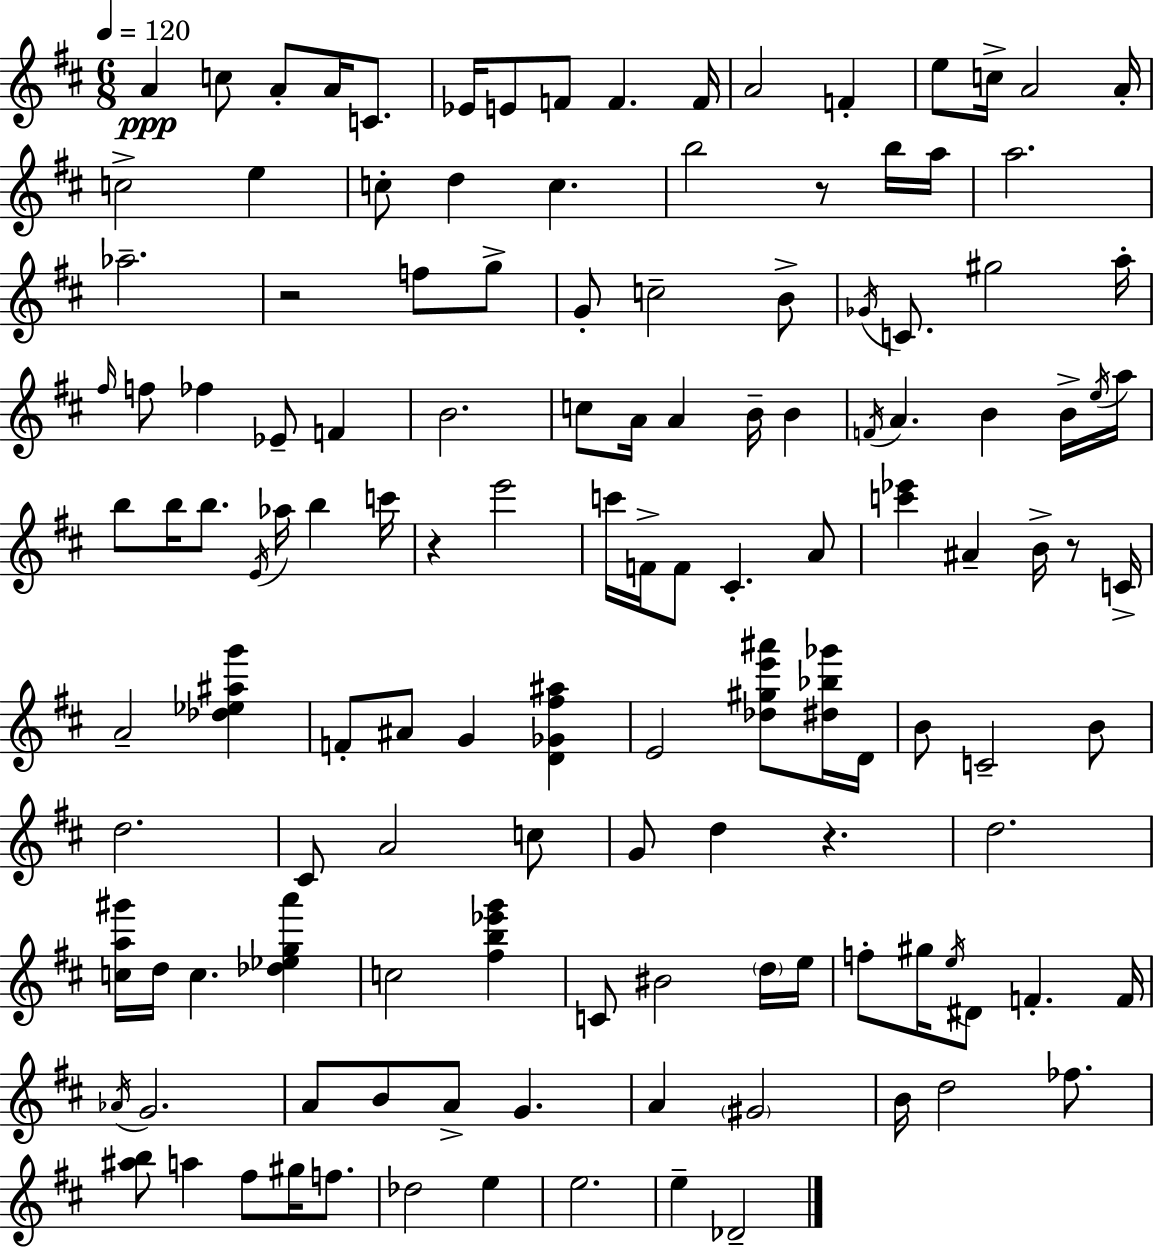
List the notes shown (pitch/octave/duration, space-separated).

A4/q C5/e A4/e A4/s C4/e. Eb4/s E4/e F4/e F4/q. F4/s A4/h F4/q E5/e C5/s A4/h A4/s C5/h E5/q C5/e D5/q C5/q. B5/h R/e B5/s A5/s A5/h. Ab5/h. R/h F5/e G5/e G4/e C5/h B4/e {Gb4/s} C4/e. G#5/h A5/s {F#5/s} F5/e Fb5/q Eb4/e F4/q B4/h. C5/e A4/s A4/q B4/s B4/q {F4/s} A4/q. B4/q B4/s {E5/s} A5/s B5/e B5/s B5/e. {E4/s} Ab5/s B5/q C6/s R/q E6/h C6/s F4/s F4/e C#4/q. A4/e [C6,Eb6]/q A#4/q B4/s R/e C4/s A4/h [Db5,Eb5,A#5,G6]/q F4/e A#4/e G4/q [D4,Gb4,F#5,A#5]/q E4/h [Db5,G#5,E6,A#6]/e [D#5,Bb5,Gb6]/s D4/s B4/e C4/h B4/e D5/h. C#4/e A4/h C5/e G4/e D5/q R/q. D5/h. [C5,A5,G#6]/s D5/s C5/q. [Db5,Eb5,G5,A6]/q C5/h [F#5,B5,Eb6,G6]/q C4/e B#4/h D5/s E5/s F5/e G#5/s {E5/s} D#4/e F4/q. F4/s {Ab4/s} G4/h. A4/e B4/e A4/e G4/q. A4/q G#4/h B4/s D5/h Fb5/e. [A#5,B5]/e A5/q F#5/e G#5/s F5/e. Db5/h E5/q E5/h. E5/q Db4/h